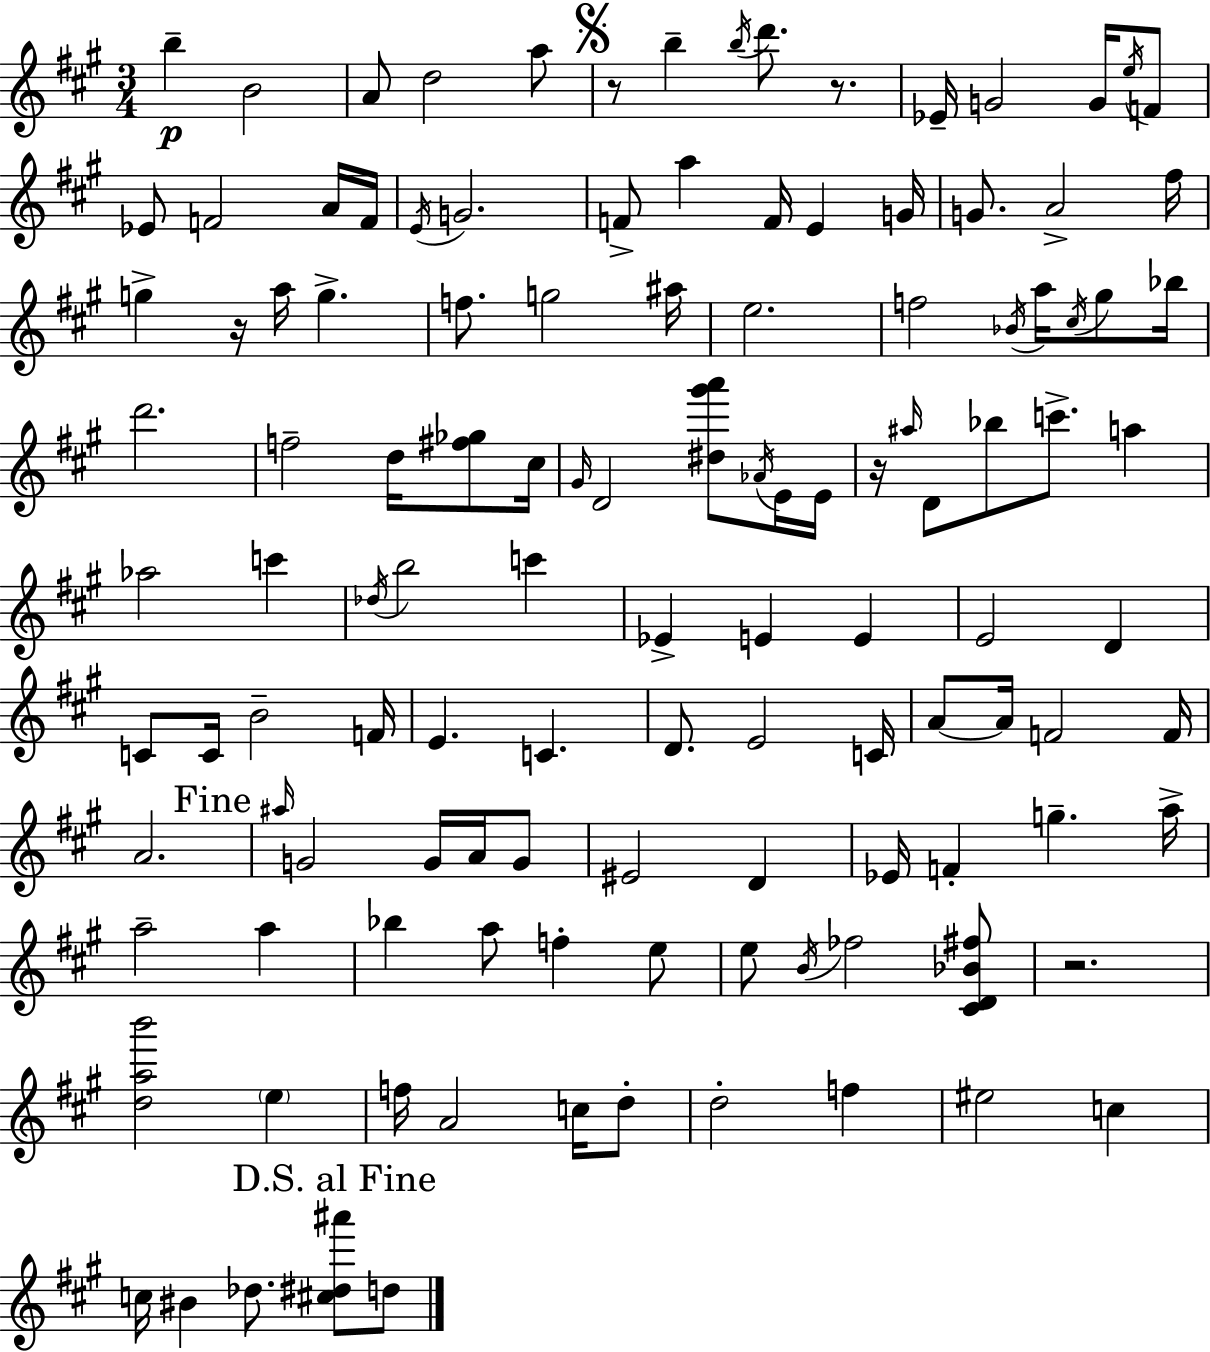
X:1
T:
M:3/4
L:1/8
K:A
!p!!tenuto!b2 B4 | A d4 a !segno!| z !tenuto!b2 {/b/2} d'3/2 z3/2 | !tenuto!_E/2 =G4 =G/2 {/=e/2} =F |
_E =F4 A/2 =F/2 | {/E/2} =G6 | !accent!=F a2 =F/2 E2 =G/2 | =G3/2 !accent!A4 f/2 |
!accent!=g2 z/2 a/2 !accent!=g3 | =f3/2 =g4 ^a/2 | e6 | =f4 {/_B/2} a/2 {/c/2} g _b/2 |
d'6 | !tenuto!=f4 d/2 [^f_g] c/2 | {G/2} D4 [^dg'a'] {/_A/2} E/2 E/2 | z/2 {^a/2} D _b !accent!=c'3/2 =a2 |
_a4 =c'2 | {/_d/2} b4 =c'2 | !accent!_E2 =E2 =E2 | E4 D2 |
=C =C/2 !tenuto!B4 =F/2 | E3 =C3 | D3/2 E4 =C/2 | A- A/2 =F4 =F/2 |
A6 "^Fine"| {^a/2} =G4 =G/2 =A/2 =G | ^E4 D2 | _E/2 .=F2 !tenuto!=g3 !accent!a/2 |
!tenuto!a4 a2 | _b2 a .=f2 e | e {/B/2} _f4 [CD_B^f] | z6 |
[dab']4 e2 | =f/2 A4 =c/2 .d | .d4 =f2 | ^e4 =c2 |
=c/2 ^B2 _d3/2 [^c^d^a'] =d "^D.S. al Fine"|]